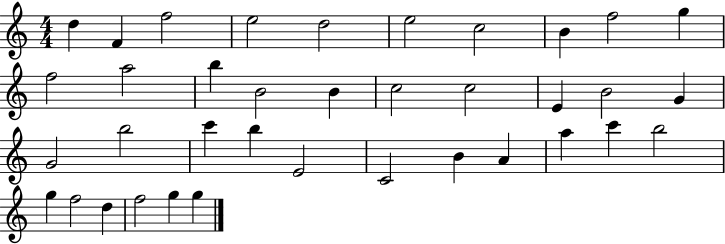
X:1
T:
M:4/4
L:1/8
K:C
d2 F2 f4 | e4 d4 | e4 c4 | B2 f4 g2 |
f4 a4 | b2 B4 B2 | c4 c4 | E2 B4 G2 |
G4 b4 | c'2 b2 E4 | C4 B2 A2 | a2 c'2 b4 |
g2 f4 d2 | f4 g2 g2 |]